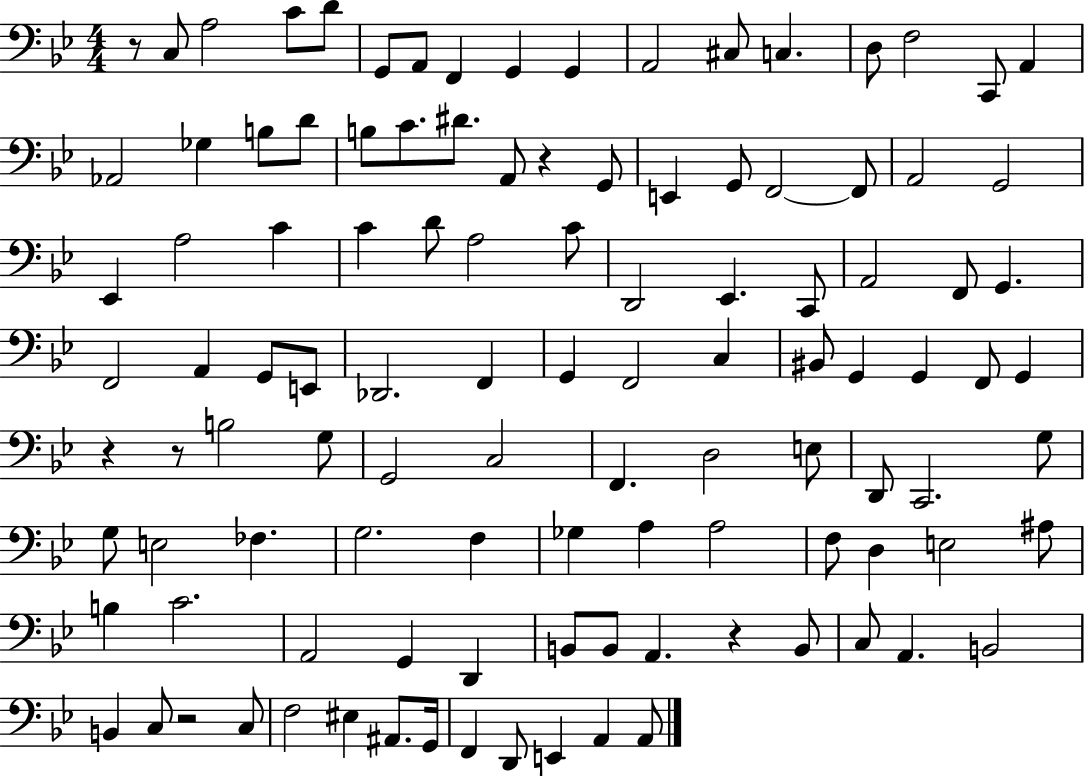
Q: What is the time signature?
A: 4/4